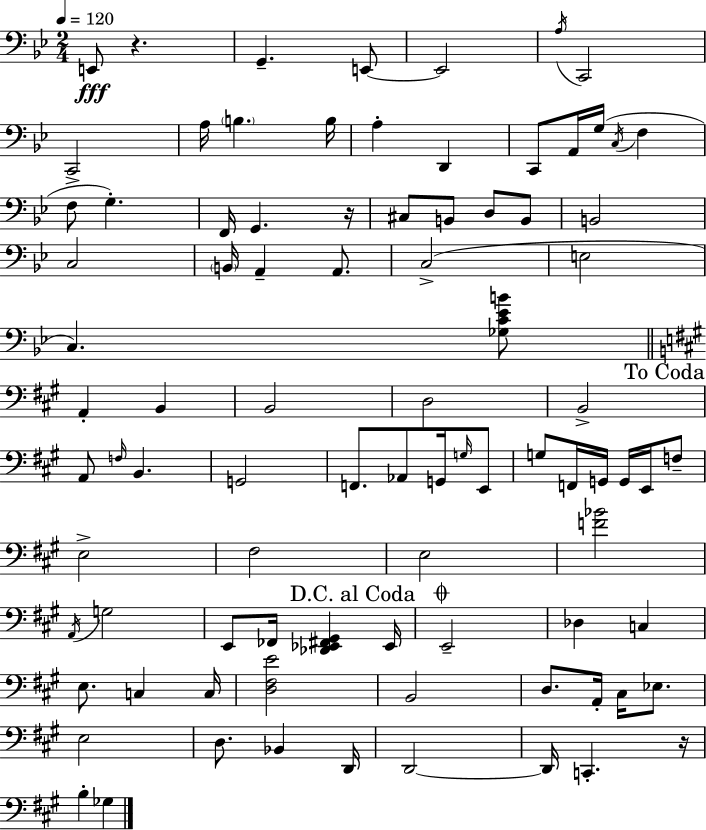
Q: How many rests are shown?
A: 3